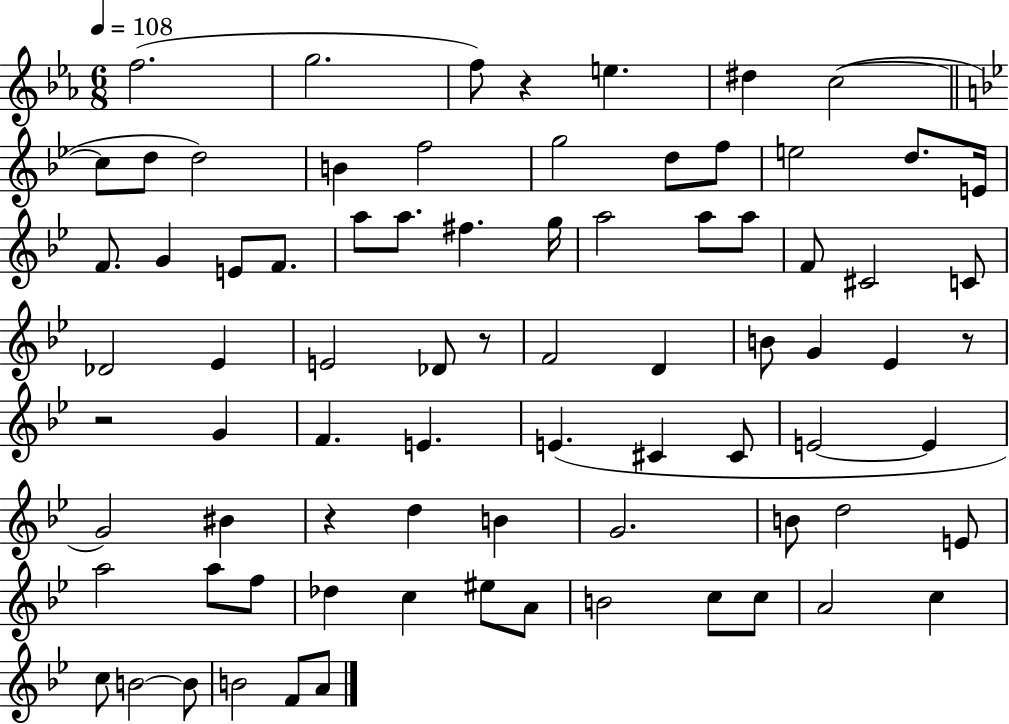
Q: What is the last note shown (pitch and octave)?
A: A4